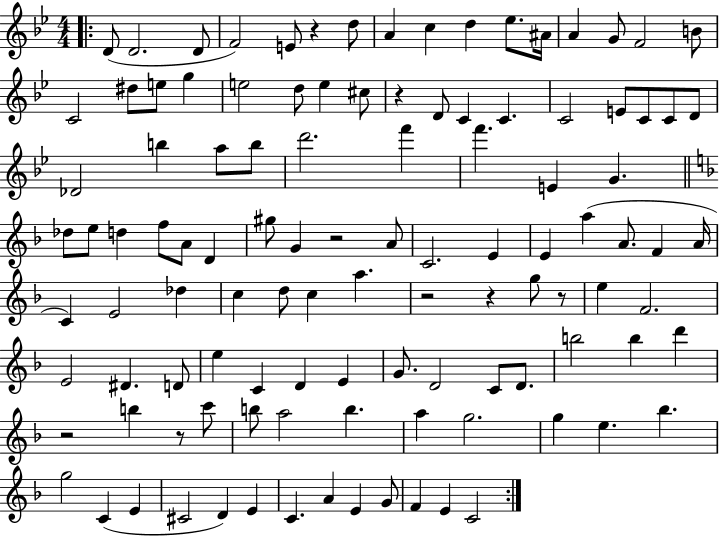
D4/e D4/h. D4/e F4/h E4/e R/q D5/e A4/q C5/q D5/q Eb5/e. A#4/s A4/q G4/e F4/h B4/e C4/h D#5/e E5/e G5/q E5/h D5/e E5/q C#5/e R/q D4/e C4/q C4/q. C4/h E4/e C4/e C4/e D4/e Db4/h B5/q A5/e B5/e D6/h. F6/q F6/q. E4/q G4/q. Db5/e E5/e D5/q F5/e A4/e D4/q G#5/e G4/q R/h A4/e C4/h. E4/q E4/q A5/q A4/e. F4/q A4/s C4/q E4/h Db5/q C5/q D5/e C5/q A5/q. R/h R/q G5/e R/e E5/q F4/h. E4/h D#4/q. D4/e E5/q C4/q D4/q E4/q G4/e. D4/h C4/e D4/e. B5/h B5/q D6/q R/h B5/q R/e C6/e B5/e A5/h B5/q. A5/q G5/h. G5/q E5/q. Bb5/q. G5/h C4/q E4/q C#4/h D4/q E4/q C4/q. A4/q E4/q G4/e F4/q E4/q C4/h